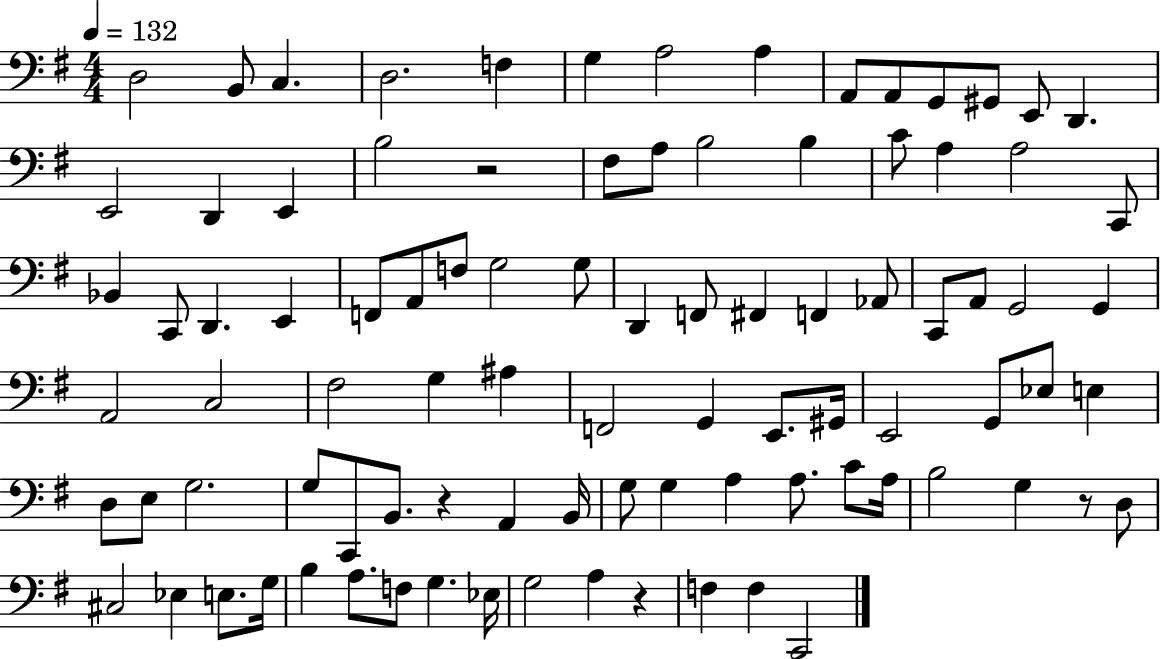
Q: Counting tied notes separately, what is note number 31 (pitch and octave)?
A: F2